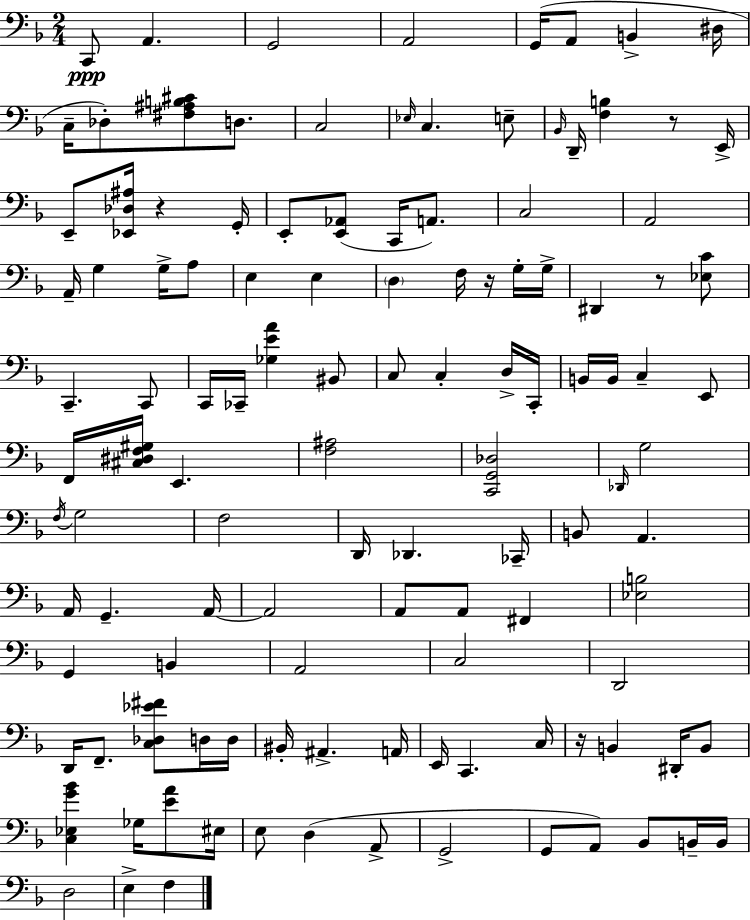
{
  \clef bass
  \numericTimeSignature
  \time 2/4
  \key d \minor
  c,8\ppp a,4. | g,2 | a,2 | g,16( a,8 b,4-> dis16 | \break c16-- des8-.) <fis ais b cis'>8 d8. | c2 | \grace { ees16 } c4. e8-- | \grace { bes,16 } d,16-- <f b>4 r8 e,16-> | \break e,8-- <ees, des ais>16 r4 g,16-. | e,8-. <e, aes,>8( c,16 a,8.) | c2 | a,2 | \break a,16-- g4 g16-> a8 | e4 e4 | \parenthesize d4 f16 r16 g16-. g16-> | dis,4 r8 <ees c'>8 | \break c,4.-- c,8 | c,16 ces,16-- <ges e' a'>4 bis,8 | c8 c4-. d16-> c,16-. | b,16 b,16 c4-- e,8 | \break f,16 <cis dis f gis>16 e,4. | <f ais>2 | <c, g, des>2 | \grace { des,16 } g2 | \break \acciaccatura { f16 } g2 | f2 | d,16 des,4. ces,16-- | b,8 a,4. | \break a,16 g,4.-- a,16~ | a,2 | a,8 a,8 fis,4 | <ees b>2 | \break g,4 b,4 | a,2 | c2 | d,2 | \break d,16 f,8.-- <c des ees' fis'>8 d16 d16 | bis,16-. ais,4.-> a,16 | e,16 c,4. c16 | r16 b,4 dis,16-. b,8 | \break <c ees g' bes'>4 ges16 <e' a'>8 eis16 | e8 d4( a,8-> | g,2-> | g,8 a,8) bes,8 b,16-- b,16 | \break d2 | e4-> f4 | \bar "|."
}